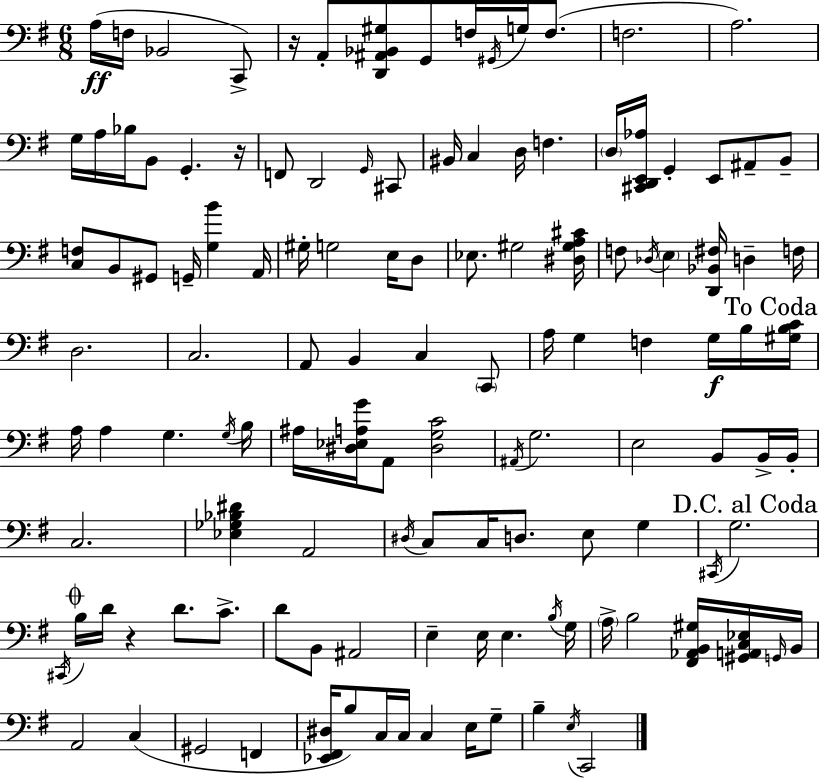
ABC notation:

X:1
T:
M:6/8
L:1/8
K:G clef=bass
(!ff!A,/2 =F,/2 _B,,4 !accent!C,,) | z/2 .A,, [D,,^A,,_B,,^G,] =G,, =F,/2 {/^G,,/2} =G,/2 (=F,3/2 | =F,6 | A,6) |
G,/2 A,/2 _B,/2 =B,, .G,,3 z/2 | =F,, D,,4 {G,,/2} ^C,, | ^B,,/2 C,2 D,/2 =F,3 | D,/2 [^C,,D,,E,,_A,]/2 .G,,2 E,, !tenuto!^A,, !tenuto!B,, |
[C,=F,] B,, ^G,, !tenuto!=G,,/2 [=G,B]2 A,,/2 | .^G,/2 =G,4 E,/2 D, | _E,3/2 ^G,4 [^D,^G,A,^C]/2 | =F, {/_D,/2} E,2 [=D,,_B,,^F,]/2 !tenuto!=D,2 =F,/2 |
D,6 | C,6 | A,, B,,2 C,2 C,, | A,/2 G,2 =F,2 !f!G,/2 B,/2 [^G,B,C]/2 "^To Coda"|
A,/2 A,2 G,3 {/G,/2} B,/2 | ^A,/2 [^D,_E,=A,G]/2 =A,, [^D,G,C]4 | {/^A,,/2} G,6 | E,4 B,, !accent!B,,/2 .B,,/2 |
C,6 | [_E,_G,_B,^D]2 A,,4 | {/^D,/2} C, C,/2 =D,3/2 E, G,2 | {/^C,,/2} G,6 "^D.C. al Coda"|
{/^C,,/2} !coda!B,/2 D/2 z2 D3/2 !accent!=C3/2 | D B,, ^A,,4 | !tenuto!E,2 E,/2 E,3 {/B,/2} G,/2 | !accent!A,/2 B,4 [F,,_A,,B,,^G,]/2 [^G,,=A,,C,_E,]/2 {=G,,/2} B,,/2 |
A,,4 (C,2 | ^G,,4 =F,,2 | [_E,,F,,^D,]/2 B,) C,/2 C,/2 C,2 =E,/2 !tenuto!G, | !tenuto!B,2 {/E,/2} C,,4 |]